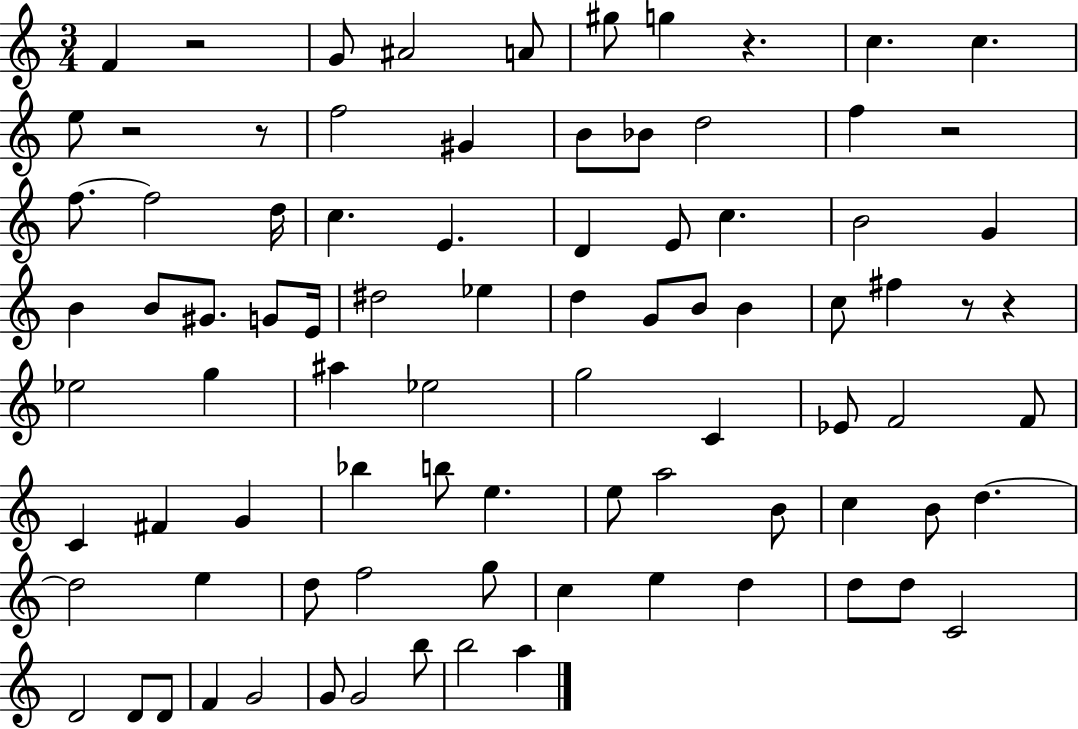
X:1
T:
M:3/4
L:1/8
K:C
F2 z4 | G ^A4 =A | ^g =g2 z3 | c3 c3 |
e z4 z | f4 ^G2 | B _B d4 | f2 z4 |
f3/2- f4 d/2 | c3 E3 | D2 E c3 | B4 G2 |
B2 B ^G3/2 =G E/2 | ^d4 _e2 | d2 G B B2 | c ^f2 z z2 |
_e4 g2 | ^a2 _e4 | g4 C2 | _E F4 F |
C2 ^F2 G2 | _b2 =b e3 | e a4 B | c2 B d3- |
d4 e2 | d f4 g | c2 e2 d2 | d d C4 |
D4 D D | F2 G4 | G G4 b | b4 a2 |]